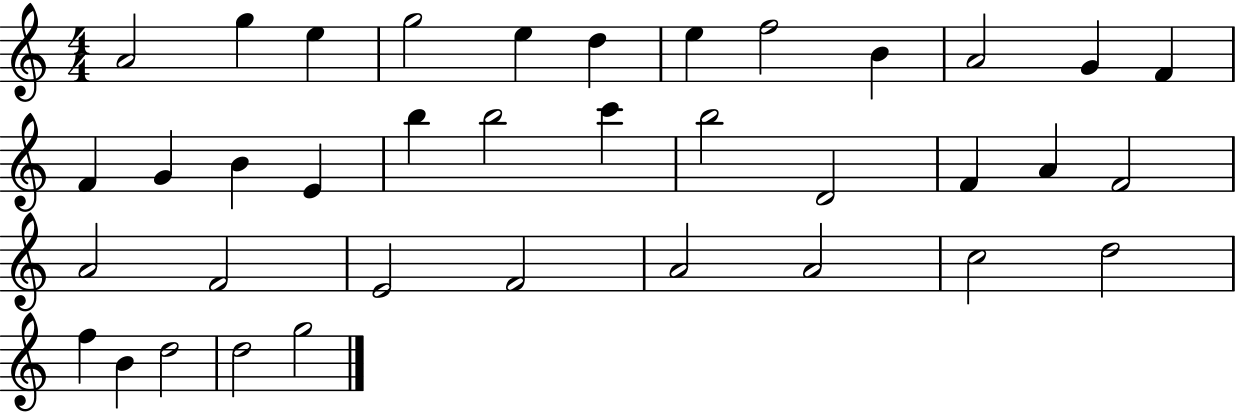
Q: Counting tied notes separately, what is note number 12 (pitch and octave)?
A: F4